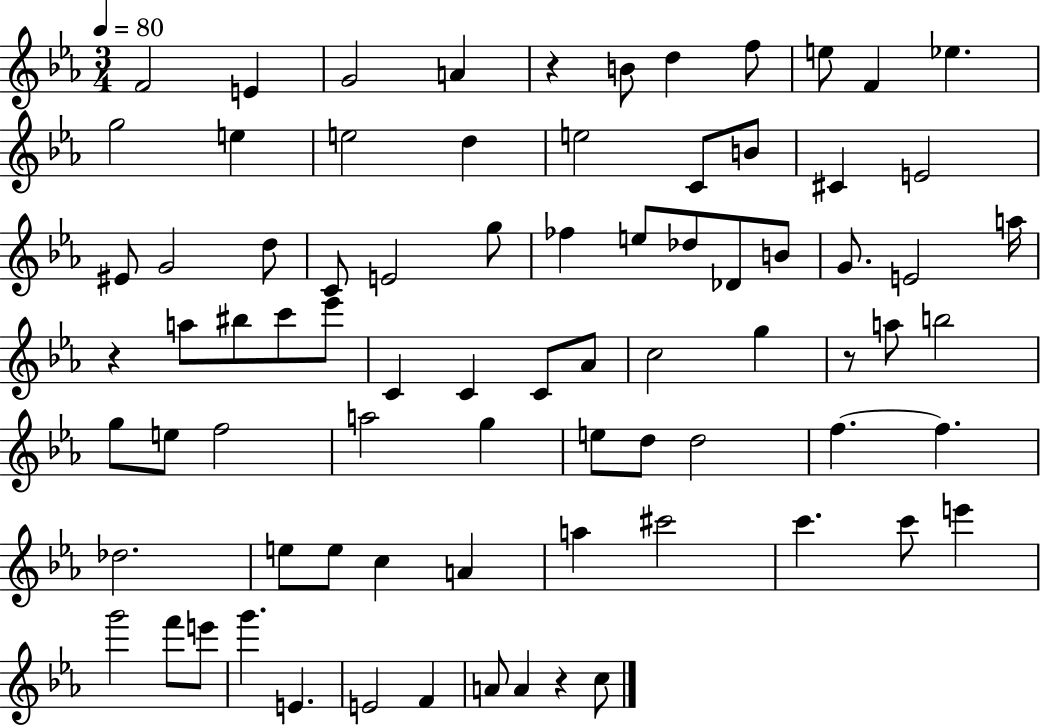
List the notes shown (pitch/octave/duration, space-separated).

F4/h E4/q G4/h A4/q R/q B4/e D5/q F5/e E5/e F4/q Eb5/q. G5/h E5/q E5/h D5/q E5/h C4/e B4/e C#4/q E4/h E#4/e G4/h D5/e C4/e E4/h G5/e Fb5/q E5/e Db5/e Db4/e B4/e G4/e. E4/h A5/s R/q A5/e B#5/e C6/e Eb6/e C4/q C4/q C4/e Ab4/e C5/h G5/q R/e A5/e B5/h G5/e E5/e F5/h A5/h G5/q E5/e D5/e D5/h F5/q. F5/q. Db5/h. E5/e E5/e C5/q A4/q A5/q C#6/h C6/q. C6/e E6/q G6/h F6/e E6/e G6/q. E4/q. E4/h F4/q A4/e A4/q R/q C5/e